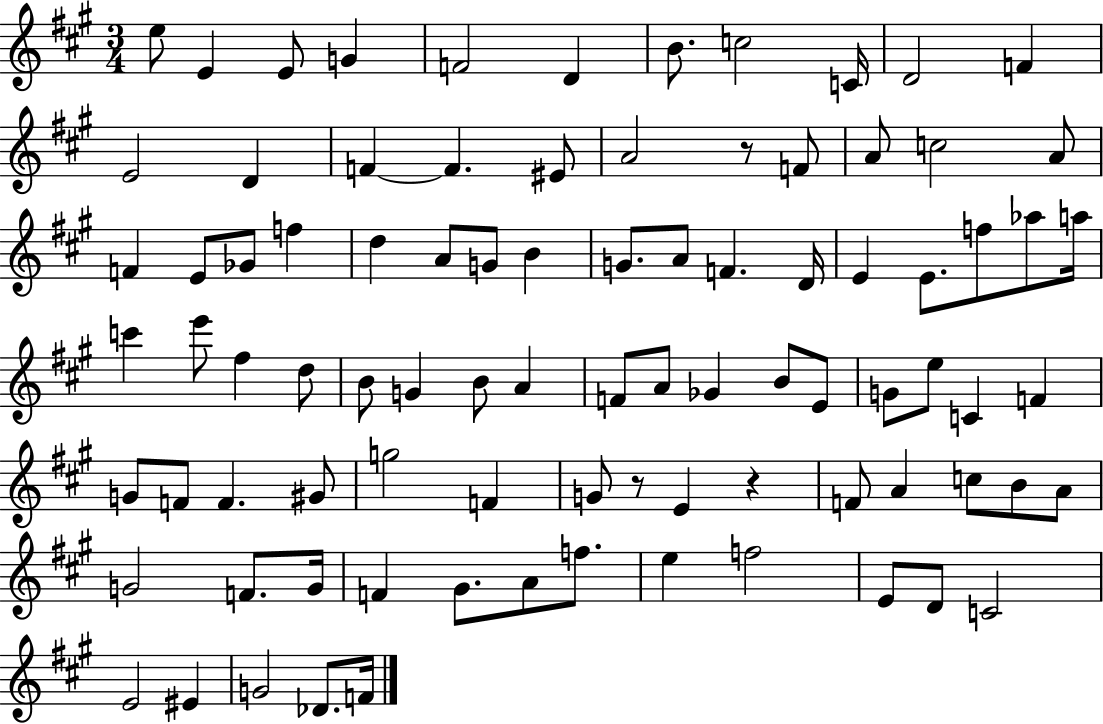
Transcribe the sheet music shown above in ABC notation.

X:1
T:
M:3/4
L:1/8
K:A
e E2 E =G2 | =F4 D2 | B3/2 =c4 =C/2 | D4 =F2 |
E4 D2 | =F2- =F3 ^E | A4 z =F | A =c4 A |
=F2 E _G =f2 | d2 A =G B2 | =G3/2 A =F3 D/2 | E2 E3/2 =f _a =a/2 |
=c'2 e' f2 d | B =G2 B A2 | =F A _G2 B E | =G e =C2 =F2 |
=G =F =F3 ^G | =g4 =F2 | =G z E2 z2 | =F A2 =c B A |
=G4 =F3/2 =G/2 | =F2 G3/2 A =f3/2 | e2 =f4 | E D =C4 |
E4 ^E2 | =G4 _D3/2 =F/2 |]